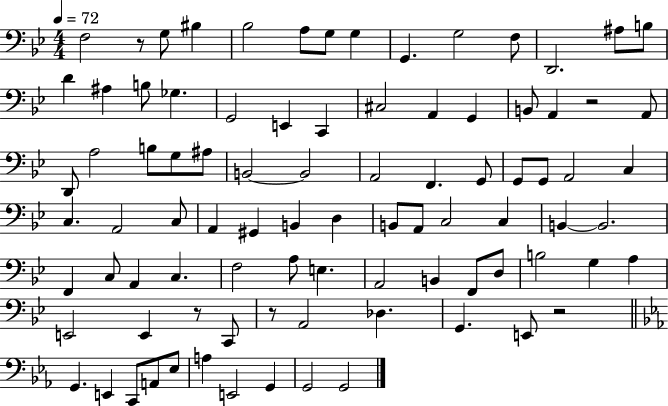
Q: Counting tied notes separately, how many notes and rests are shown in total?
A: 89